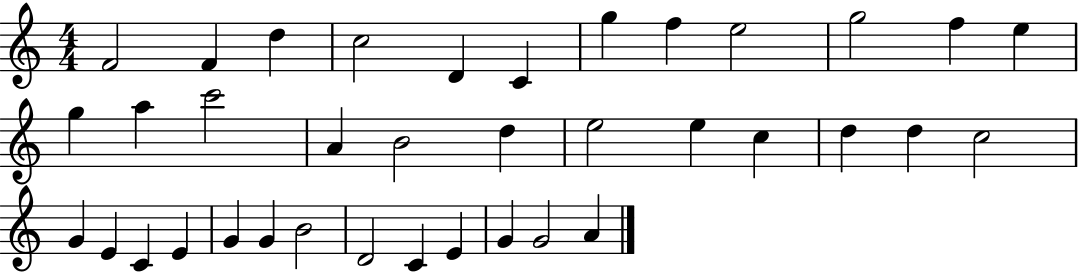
X:1
T:
M:4/4
L:1/8
K:C
F4 F2 d2 | c4 D2 C2 | g2 f2 e4 | g4 f2 e2 |
g2 a2 c'4 | A2 B4 d2 | e4 e2 c2 | d2 d2 c4 |
G2 E2 C2 E2 | G2 G2 B4 | D4 C2 E2 | G2 G4 A2 |]